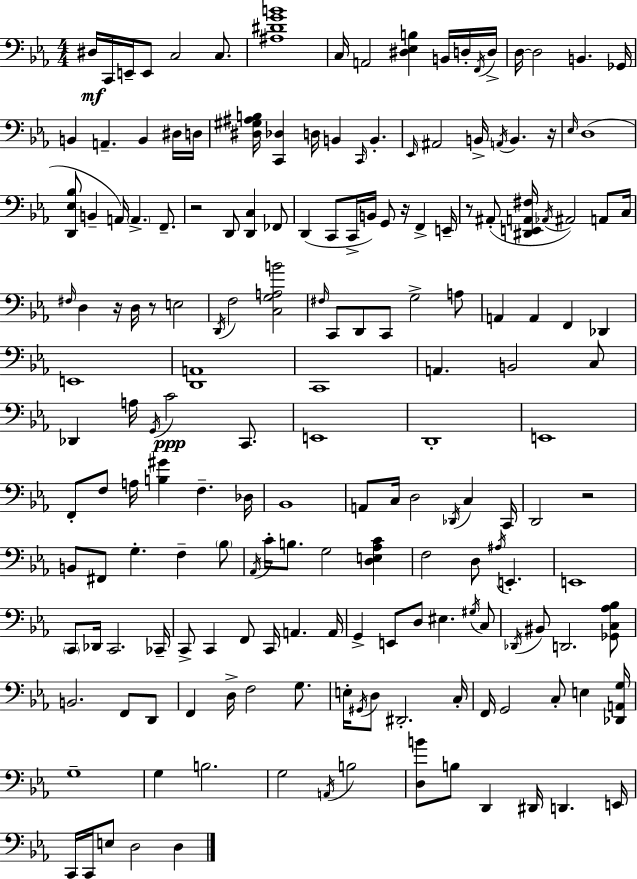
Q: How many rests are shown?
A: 7